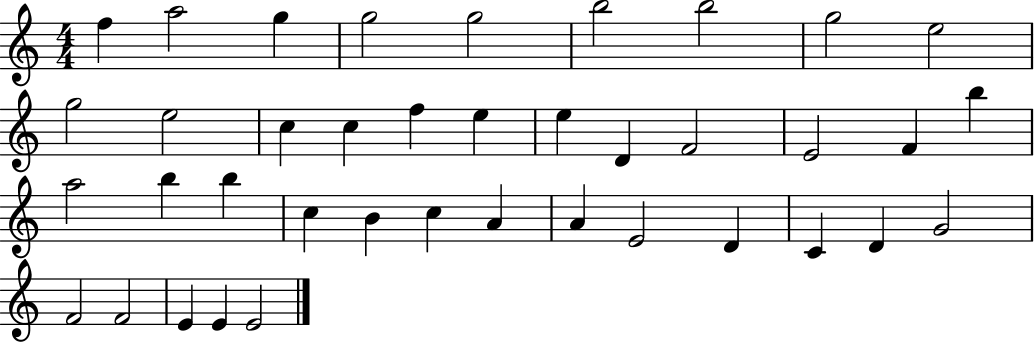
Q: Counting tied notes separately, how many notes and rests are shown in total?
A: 39